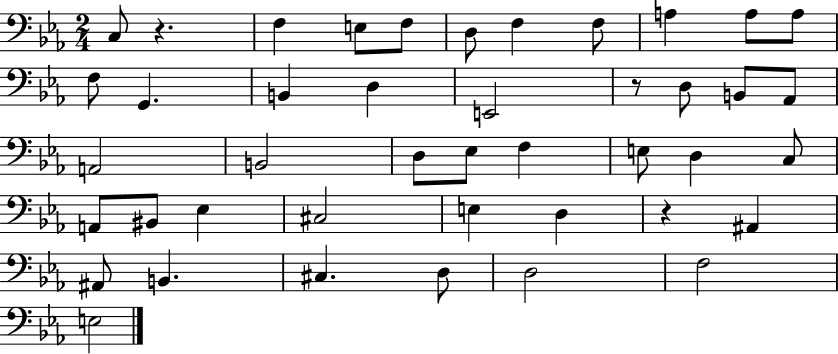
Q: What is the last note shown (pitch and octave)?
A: E3